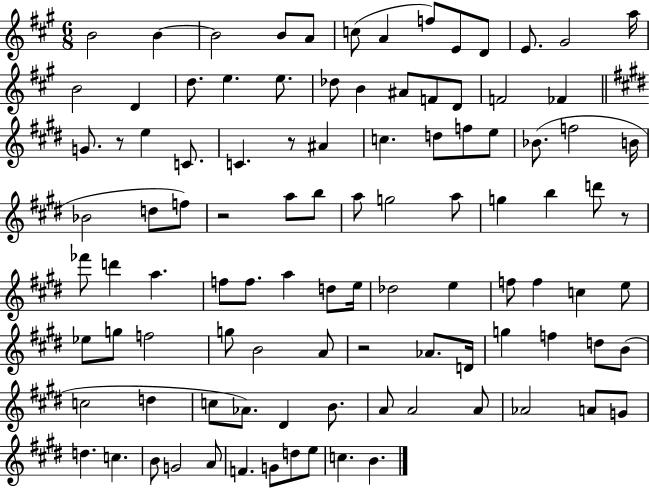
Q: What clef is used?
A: treble